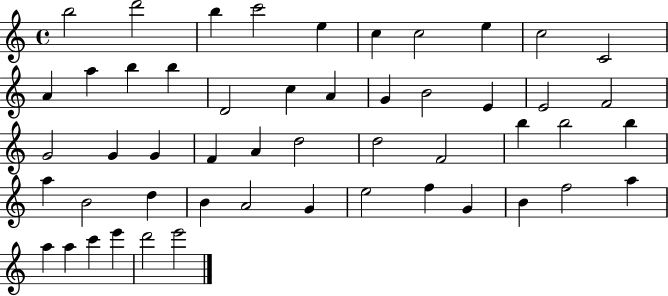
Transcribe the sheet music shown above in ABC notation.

X:1
T:
M:C
L:1/8
K:C
b4 d'4 | b2 c'4 e2 | c2 c4 e2 | c4 C4 |
A2 a2 b2 b2 | D4 c2 A2 | G2 B4 E2 | E4 F4 |
G4 G2 G2 | F2 A2 d4 | d4 F4 | b2 b4 b2 |
a2 B4 d2 | B2 A4 G2 | e4 f2 G2 | B2 f4 a2 |
a2 a2 c'2 e'2 | d'4 e'4 |]